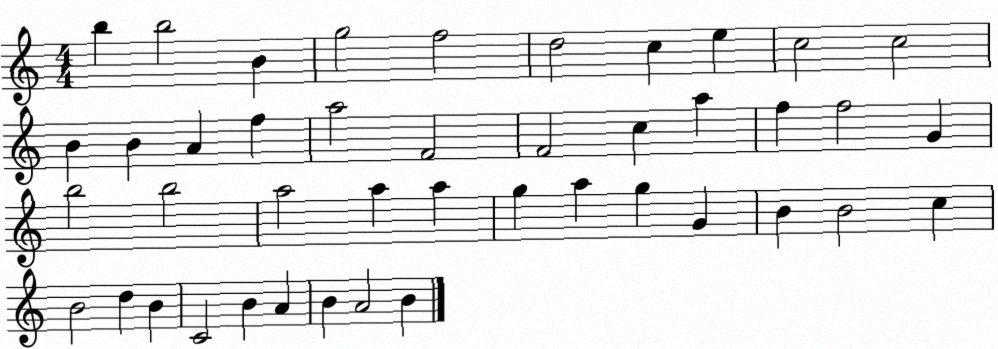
X:1
T:
M:4/4
L:1/8
K:C
b2 b4 B2 | g4 f4 | d4 c2 e2 | c4 c4 |
B2 B2 A2 f2 | a4 F4 | F4 c2 a2 | f2 f4 G2 |
b4 b4 | a4 a2 a2 | g2 a2 g2 G2 | B2 B4 c2 |
B4 d2 B2 | C4 B2 A2 | B2 A4 B2 |]